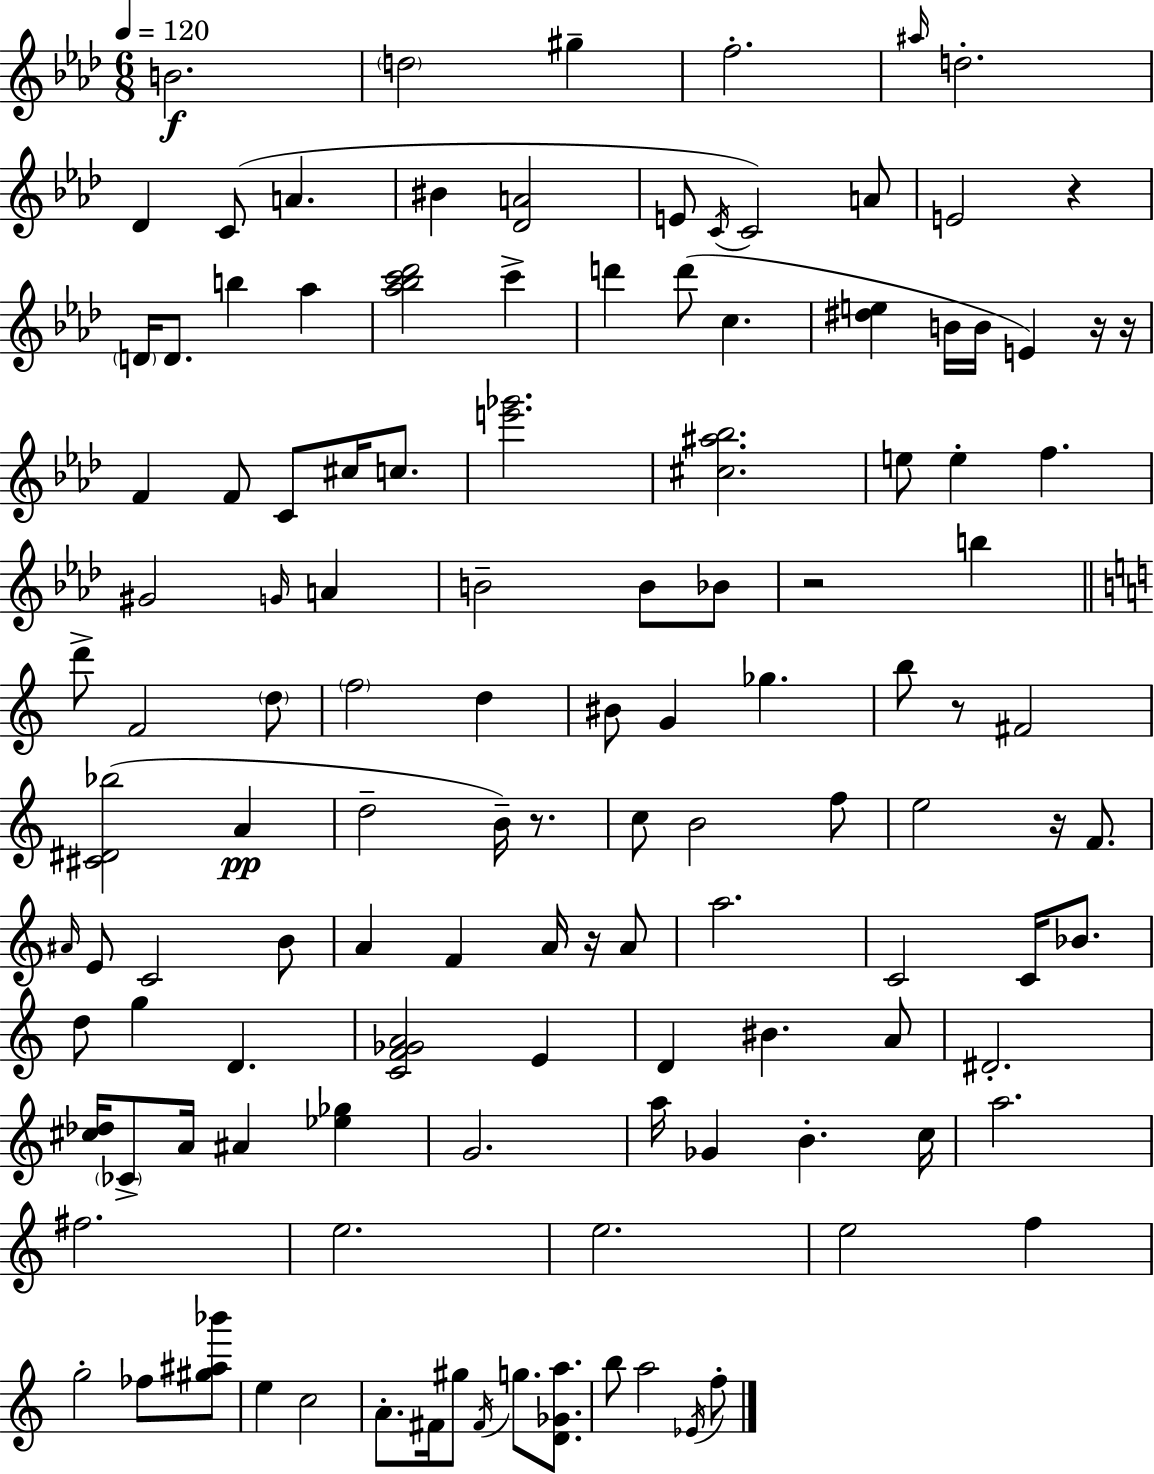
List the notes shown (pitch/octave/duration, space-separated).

B4/h. D5/h G#5/q F5/h. {A#5/s} D5/h. Db4/q C4/e A4/q. B#4/q [Db4,A4]/h E4/e {C4/s} C4/h A4/e E4/h R/q D4/s D4/e. B5/q Ab5/q [Ab5,Bb5,C6,Db6]/h C6/q D6/q D6/e C5/q. [D#5,E5]/q B4/s B4/s E4/q R/s R/s F4/q F4/e C4/e C#5/s C5/e. [E6,Gb6]/h. [C#5,A#5,Bb5]/h. E5/e E5/q F5/q. G#4/h {G4/s} A4/q B4/h B4/e Bb4/e R/h B5/q D6/e F4/h D5/e F5/h D5/q B#4/e G4/q Gb5/q. B5/e R/e F#4/h [C#4,D#4,Bb5]/h A4/q D5/h B4/s R/e. C5/e B4/h F5/e E5/h R/s F4/e. {A#4/s} E4/e C4/h B4/e A4/q F4/q A4/s R/s A4/e A5/h. C4/h C4/s Bb4/e. D5/e G5/q D4/q. [C4,F4,Gb4,A4]/h E4/q D4/q B#4/q. A4/e D#4/h. [C#5,Db5]/s Cb4/e A4/s A#4/q [Eb5,Gb5]/q G4/h. A5/s Gb4/q B4/q. C5/s A5/h. F#5/h. E5/h. E5/h. E5/h F5/q G5/h Fb5/e [G#5,A#5,Bb6]/e E5/q C5/h A4/e. F#4/s G#5/e {F#4/s} G5/e. [D4,Gb4,A5]/e. B5/e A5/h {Eb4/s} F5/e